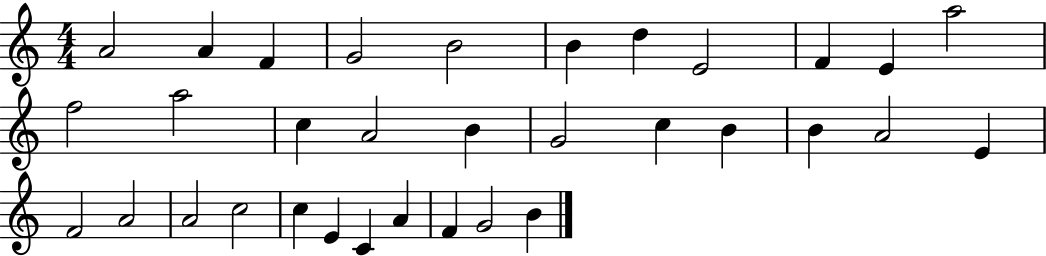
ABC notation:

X:1
T:
M:4/4
L:1/8
K:C
A4 A2 F2 | G4 B4 | B2 d2 E4 | F2 E2 a4 |
f4 a4 | c2 A4 B2 | G4 c2 B2 | B2 A4 E2 |
F4 A4 | A4 c4 | c2 E2 C2 A2 | F2 G4 B2 |]